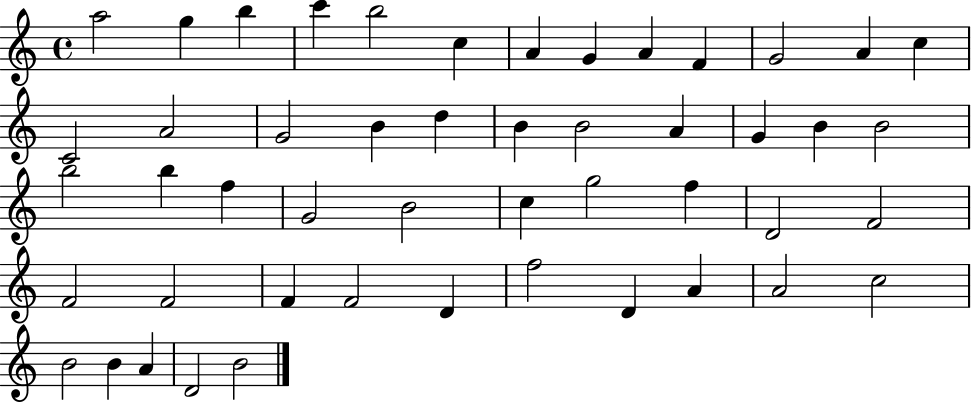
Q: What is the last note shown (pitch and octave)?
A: B4